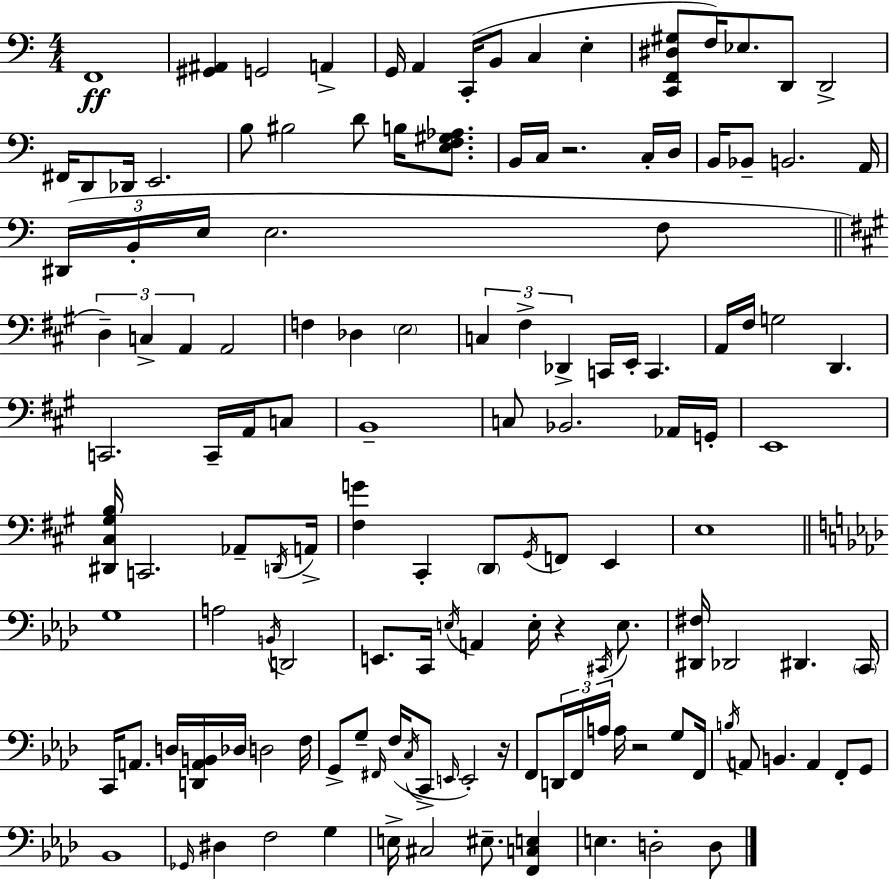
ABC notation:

X:1
T:
M:4/4
L:1/8
K:Am clef=bass
!ff!F,,8 | [^G,,^A,,]2 =G,,4 !accent!=A,,2 | G,,/2 A,,2 (.C,,/2 B,, C,2 .E,2 | [C,,F,,^D,^G,] F,/2) _E,3/2 =D,, !accent!=D,,4 |
^F,,/2 D,, _D,,/2 E,,6 | B, ^B,4 D =B,/2 [E,F,^G,_A,]3/2 | B,,/2 C,/2 z6 .C,/2 D,/2 | B,,/2 !tenuto!_B,, =B,,6 A,,/2 |
(3(^D,,/2 .B,,/2 E,/2 E,6 F, ||
K:A clef=bass
(3!tenuto!D,2) !accent!=C,2 A,,2 A,,4 | =F,2 _D,2 E,4 | (3=C,2 !accent!F,2 !accent!_D,,2 =C,,/2 .E,,/2 =C,,3 | A,,/2 F,/2 =G,4 D,,3 |
=C,,6 !tenuto!=C,,/2 A,,/2 =C, | !tenuto!B,,8 | =C, _B,,6 _A,,/2 .=G,,/2 | E,,8 |
[^D,,C,G,B,]/2 =C,,6 !tenuto!_A,, {/=D,,/2} !accent!=A,,/2 | [F,=G]2 .C,,2 D,, {/^G,,/2} =F,, E,,2 | E,8 ||
K:Fm clef=bass
G,8 | =A,4 {/=B,,/2} =D,,4 | =E,,3/2 C,,/2 {/=E,/2} =A,,2 .=E,/2 z2 {/^C,,/2} =E,3/2 | [^D,,^F,]/2 _D,,4 ^D,,3 C,,/2 |
C,,/2 =A,,3/2 =D,/2 [=D,,=A,,=B,,]/2 _D,/2 =D,4 F,/2 | !accent!G,, !tenuto!G, {^F,,/2} (=F,/2 {/C,/2} !accent!C,, {=E,,/2} .=E,,4) z/2 | F,, (3=D,,/2 F,,/2 =A,/2 =A,/2 z4 G, F,,/2 | {/=B,/2} =A,, =B,,3 =A,,2 .F,, G,, |
B,,8 | {_G,,/2} ^D,2 F,4 =G,2 | !accent!=E,/2 ^C,4 !tenuto!^E,3/2 [F,,=C,=E,]2 | =E,3 .=D,4 =D, |]